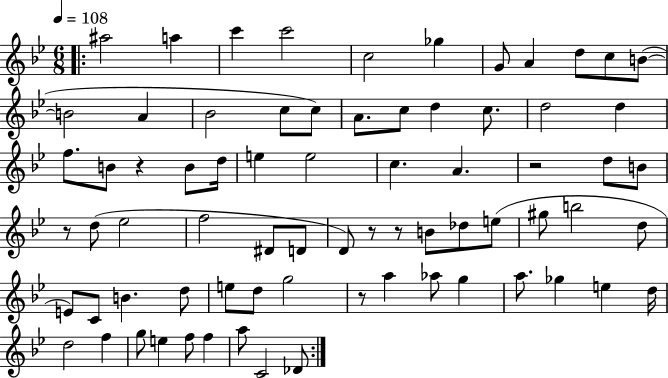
X:1
T:
M:6/8
L:1/8
Q:1/4=108
K:Bb
|: ^a4 =a2 | c'2 c'4 | c4 _g2 | G A2 d c (=B- |
=B4 A2 | B4 c c) | A3/2 c d2 c3/2 | d4 d2 |
f3/2 =B z2 =B d/2 | =e2 =e4 | c3 A3 | z4 d =B |
z (d e4 | f4 ^D =D | D) z z =B _d (=e | ^g =b4 d |
=E) C =B3 d | =e d g4 | z a2 _a g2 | a3/2 _g2 =e2 d/2 |
d4 f2 | g =e2 f f2 | a C4 _D :|